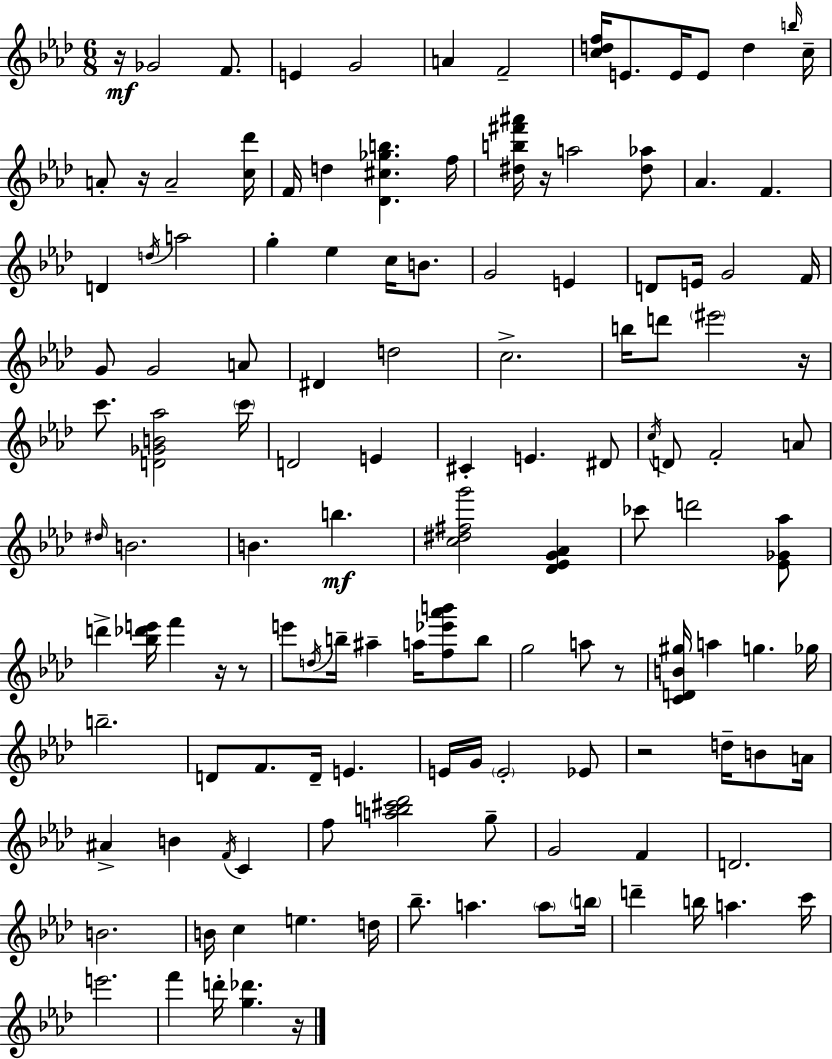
X:1
T:
M:6/8
L:1/8
K:Fm
!mf!z/2 _G4 F3/2 | =E2 G4 | =A2 !tenuto!F4 | [c=df]/2 =E3/2 =E/2 =E =d2 {=b/2} !tenuto!c/2 |
.=A z/2 !tenuto!=A4 [cd']/2 | F/2 =d2 [_D^c_g=b]3 f/2 | [^d=b^f'^a']/2 z/2 =a4 [^d_a] | A3 F3 |
=D2 {/=d/2} =a4 | .g2 e2 c/2 =B3/2 | G4 =E2 | =D =E/2 G4 F/2 |
G G4 =A | ^D2 =d4 | !accent!c6 | =b/2 =d' ^e'4 z/2 |
c'3/2 [=D_G=Ba]4 c'/2 | =D4 =E2 | .^C2 =E3 ^D | {/c/2} =D .F4 =A |
{^d/2} =B6 | =B3 !mf!=b3 | [c^d^fg']4 [_DEGA]2 | _c' =d'4 [E_Ga] |
!accent!=d'2 [b_d'=e']/2 f'2 z/2 z | =e' {/=d/2} !tenuto!=b/2 !tenuto!^a2 =a/2 [f_e'_a'=b'] =b | g4 =a z | [C=D=B^g]/2 =a2 =g3 _g/2 |
!tenuto!=b6 | =D F3/2 !tenuto!=D/2 =E3 | =E/2 G/2 .=E4 _E | z4 !tenuto!=d/2 =B =A/2 |
!accent!^A2 =B2 {/F/2} C2 | f [=a=b^c'd']4 !tenuto!g | G4 F2 | =D6 |
=B6 | =B/2 c2 =e3 =d/2 | !tenuto!b3/2 =a3 =a =b/2 | !tenuto!=d'2 =b/2 =a3 c'/2 |
=e'6 | f'2 .=d'/2 [g_d']3 z/2 |]